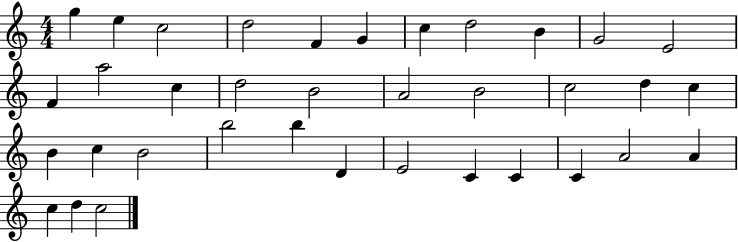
{
  \clef treble
  \numericTimeSignature
  \time 4/4
  \key c \major
  g''4 e''4 c''2 | d''2 f'4 g'4 | c''4 d''2 b'4 | g'2 e'2 | \break f'4 a''2 c''4 | d''2 b'2 | a'2 b'2 | c''2 d''4 c''4 | \break b'4 c''4 b'2 | b''2 b''4 d'4 | e'2 c'4 c'4 | c'4 a'2 a'4 | \break c''4 d''4 c''2 | \bar "|."
}